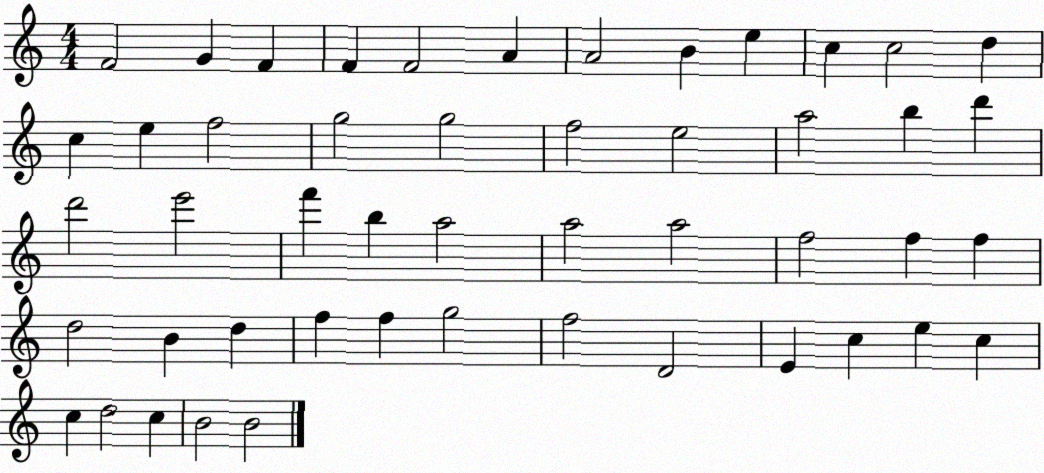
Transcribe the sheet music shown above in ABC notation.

X:1
T:
M:4/4
L:1/8
K:C
F4 G2 F2 | F2 F4 A2 | A4 B2 e2 | c2 c4 d2 |
c2 e2 f4 | g4 g4 | f4 e4 | a4 b2 d'2 |
d'4 e'4 | f'2 b2 a4 | a4 a4 | f4 f2 f2 |
d4 B2 d2 | f2 f2 g4 | f4 D4 | E2 c2 e2 c2 |
c2 d4 c2 | B4 B4 |]